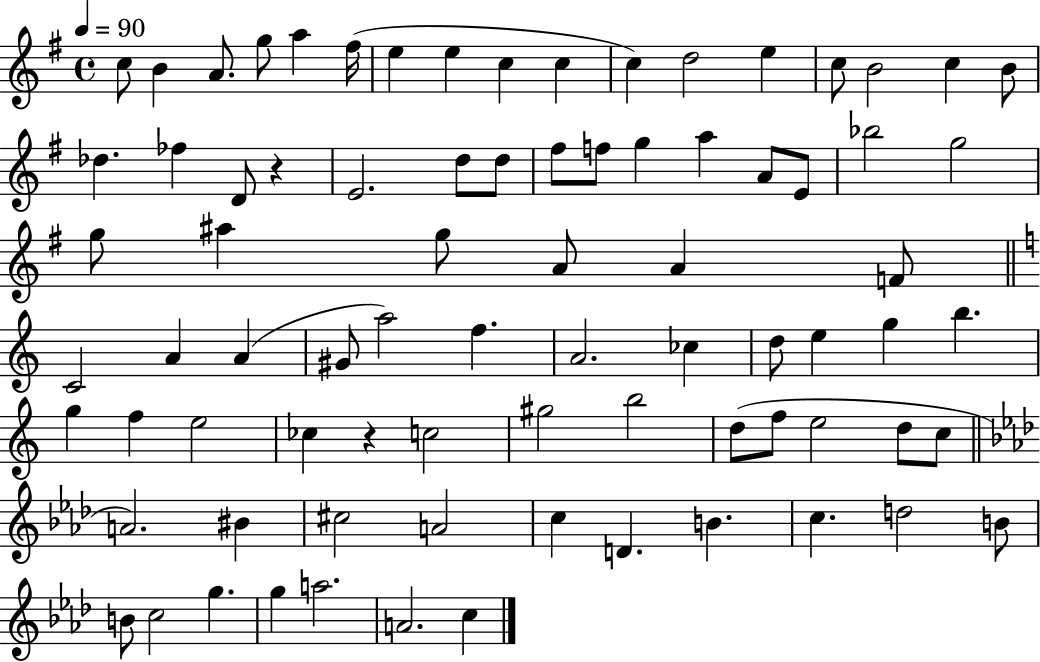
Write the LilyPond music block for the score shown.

{
  \clef treble
  \time 4/4
  \defaultTimeSignature
  \key g \major
  \tempo 4 = 90
  c''8 b'4 a'8. g''8 a''4 fis''16( | e''4 e''4 c''4 c''4 | c''4) d''2 e''4 | c''8 b'2 c''4 b'8 | \break des''4. fes''4 d'8 r4 | e'2. d''8 d''8 | fis''8 f''8 g''4 a''4 a'8 e'8 | bes''2 g''2 | \break g''8 ais''4 g''8 a'8 a'4 f'8 | \bar "||" \break \key c \major c'2 a'4 a'4( | gis'8 a''2) f''4. | a'2. ces''4 | d''8 e''4 g''4 b''4. | \break g''4 f''4 e''2 | ces''4 r4 c''2 | gis''2 b''2 | d''8( f''8 e''2 d''8 c''8 | \break \bar "||" \break \key aes \major a'2.) bis'4 | cis''2 a'2 | c''4 d'4. b'4. | c''4. d''2 b'8 | \break b'8 c''2 g''4. | g''4 a''2. | a'2. c''4 | \bar "|."
}